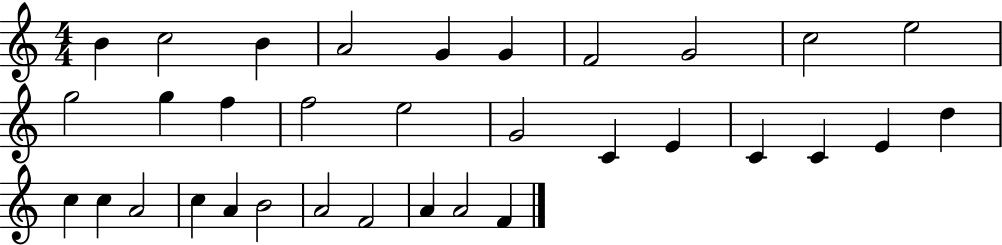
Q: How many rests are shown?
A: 0